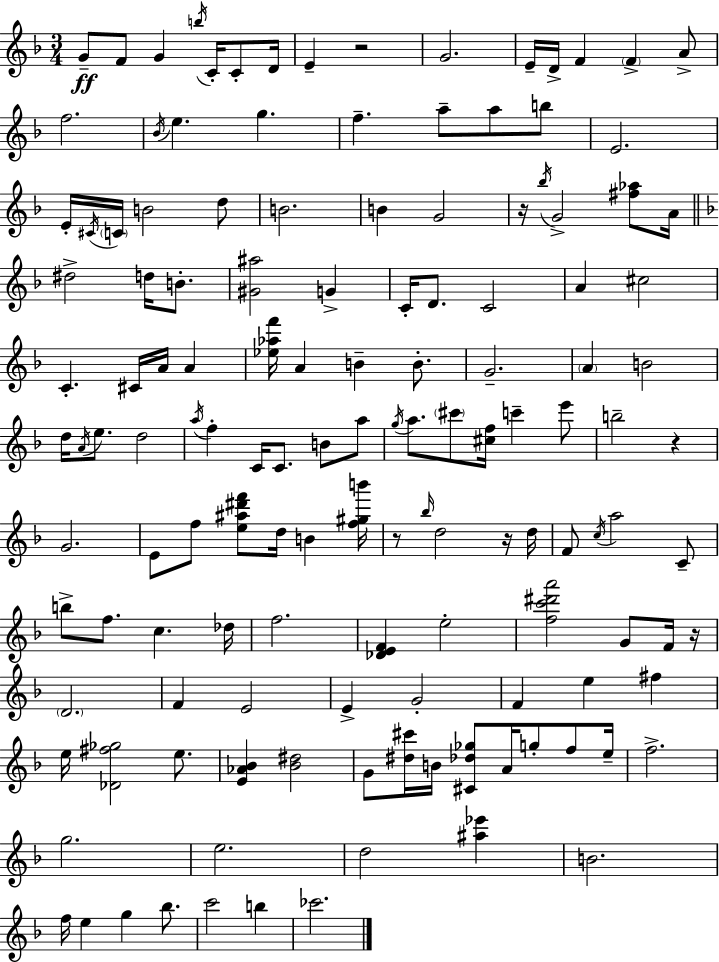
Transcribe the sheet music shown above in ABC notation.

X:1
T:
M:3/4
L:1/8
K:F
!ff!!tenuto!G F G2 {/=b/2} .C/2 .C D/2 | !tenuto!E2 z4 | G6 | !tenuto!E/2 !accent!D/2 F2 !accent!F2 !accent!A |
f6 | {/B/2} e3 g3 | !tenuto!f3 !tenuto!a a =b | E6 |
.E/2 {/^C/2} =C/2 =B4 d | =B6 | =B2 G4 | z/2 {/b/2} !accent!G4 [^f_a] =A/2 ||
K:Dm
!accent!^d4 =d/2 .=B3/2 | [^G^a]4 !accent!=G2 | .C/2 D3/2 C4 | A2 ^c4 |
.C3 ^C/2 A/2 A2 | [_e_af']/2 =A2 !tenuto!=B2 .=B3/2 | !tenuto!G6 | A2 =B4 |
d/2 {/A/2} e3/2 d4 | {/a/2} .f2 C/2 C3/2 =B a | {/g/2} a3/2 ^c' [^cf]/2 !tenuto!=c'2 e' | !tenuto!=b4 z2 |
G6 | E f [e^a^d'f'] =d/2 =B2 [f^g=b']/2 | z {b/2} d4 z/2 d/2 | F {/c/2} a4 !tenuto!C |
!accent!=b f3/2 c3 _d/2 | f6 | [_DEF]2 .e4 | [fc'^d'a']4 G F/2 z/2 |
D6 | F2 E4 | !accent!E2 .G4 | F2 e2 ^f2 |
e/2 [_D^f_g]4 e3/2 | [E_AB]2 [B^d]4 | G [^d^c']/2 =B/2 [^C_d_g] A/2 .=g f !tenuto!e/2 | !accent!f6 |
g6 | e6 | d4 [^a_e']2 | =B6 |
f/2 e2 g2 b3/2 | c'4 =b2 | _c'6 |]